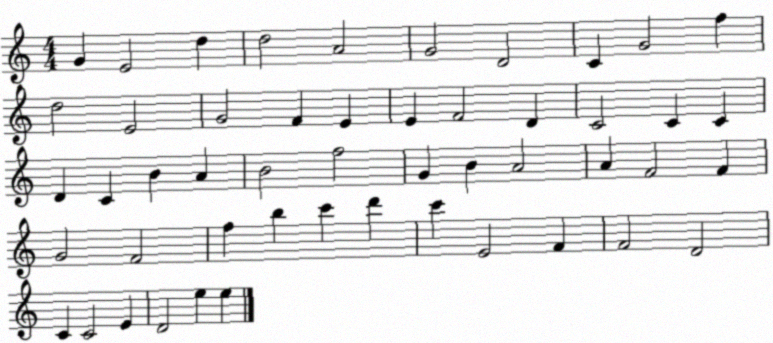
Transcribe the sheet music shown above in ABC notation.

X:1
T:
M:4/4
L:1/8
K:C
G2 E4 d2 | d4 A4 | G4 D4 | C2 G4 f2 |
d4 E4 | G4 F2 E2 | E2 F4 D2 | C4 C2 C2 |
D2 C2 B2 A2 | B4 f4 | G2 B2 A4 | A2 F4 F2 |
G4 F4 | f2 b2 c'2 d'2 | c'2 E4 F2 | F4 D4 |
C2 C4 E2 | D4 e2 e2 |]